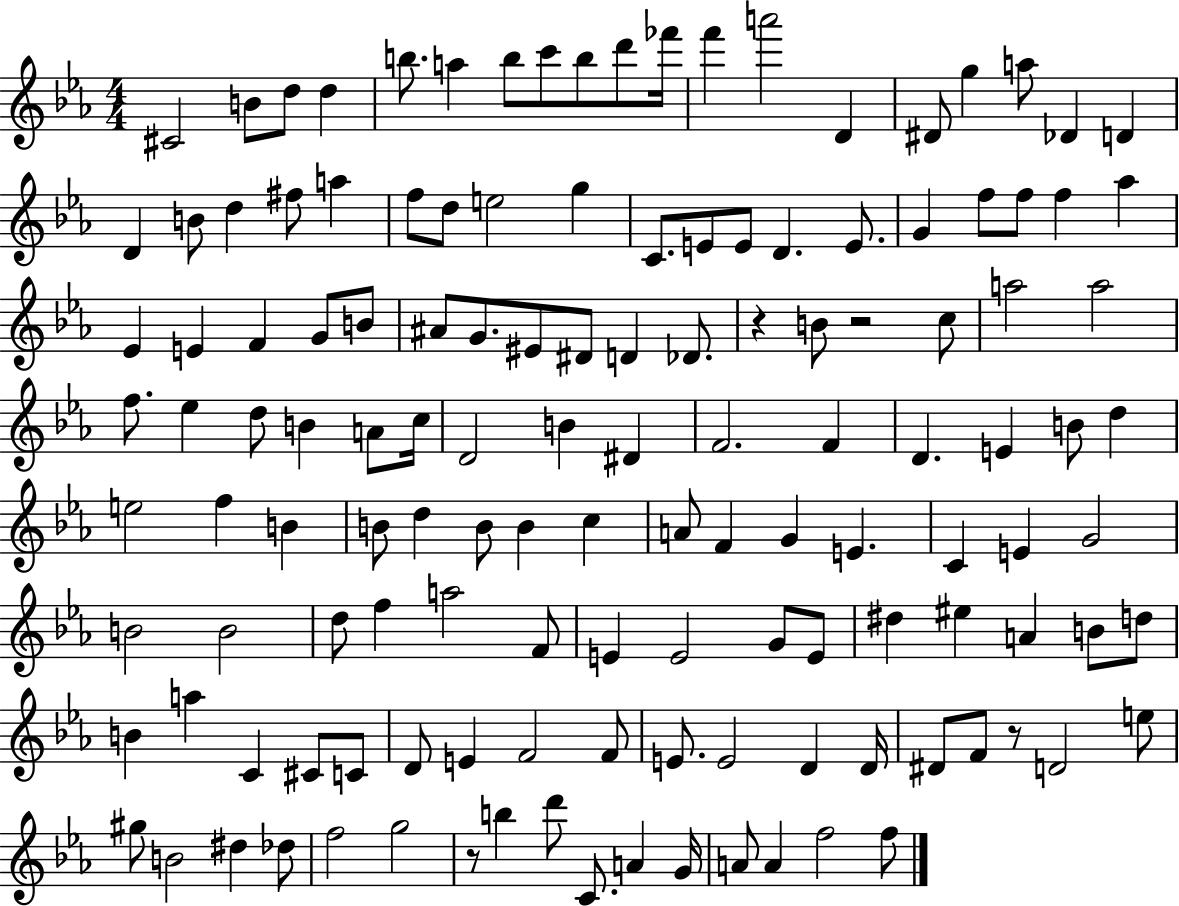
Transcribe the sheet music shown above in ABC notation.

X:1
T:
M:4/4
L:1/8
K:Eb
^C4 =B d d2 | =b3/2 =a2 =b c' =b d' _f'/2 | f'2 =a'4 D2 | ^D g2 =a _D2 =D2 |
D2 =B d2 ^f =a2 | f d =e4 g2 | C3/2 =E =E D3 =E3/2 | G2 f f f2 a2 |
E2 =E2 F2 G =B | ^A G3/2 ^E ^D =D2 _D3/2 | z2 =B z4 c | =a4 =a4 |
f3/2 e2 d =B2 =A c/2 | D4 =B2 ^D2 | F6 F2 | D3 =E2 =B d2 |
=e4 f2 =B2 | =B d2 =B =B2 c2 | =A F2 G2 =E3 | C2 =E2 G4 |
=B4 =B4 | d f2 =a4 F | =E2 =E4 G =E | ^d2 ^e2 =A2 =B =d |
=B2 =a2 C2 ^C =C | D =E2 F4 F | =E3/2 =E4 D2 D/2 | ^D F z =D4 =e |
^g =B4 ^d2 _d | f4 g4 | z =b2 d' C3/2 =A2 G/2 | =A =A2 f4 f |]